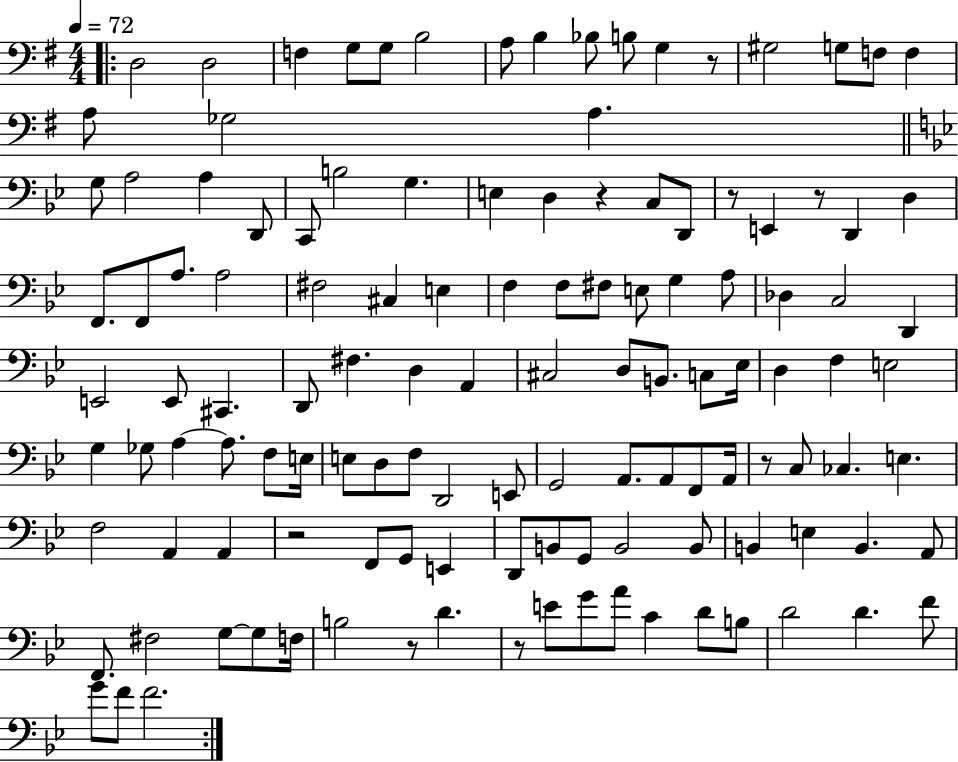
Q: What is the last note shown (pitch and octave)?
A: F4